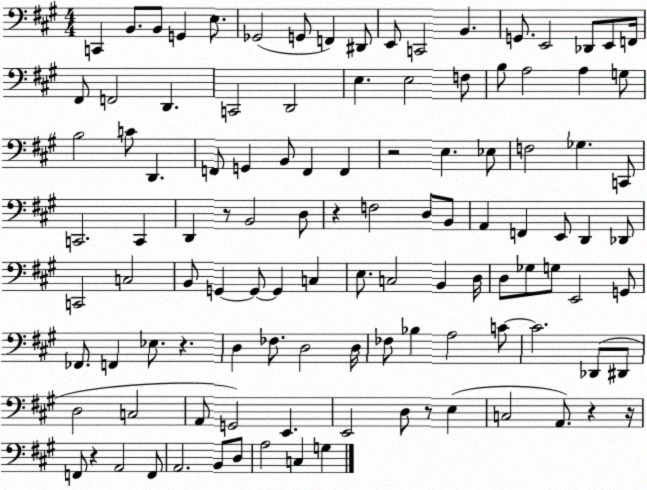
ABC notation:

X:1
T:
M:4/4
L:1/8
K:A clef=bass
=C,,2 B,,3/2 B,, =G,,2 E,3/2 | (_G,,4 =G,, =F,,2) ^D,, | E,, =C,,4 B,,3 | =G,,3/2 E,,4 _D,, E,, =F,,/2 |
F,, =F,,4 D,,3 | =C,,4 D,,4 | E,3 E,4 =F, | B, A,4 A,2 =G, |
B,4 =C D,,3 | =F,, =G,,2 B,, =F,,2 =F,,2 | z4 E,3 _E, | =F,4 _G,3 =C,, |
=C,,6 =C,,2 | D,,2 z B,,4 D, | z2 =F,4 D, B,, | A,,2 =F,,2 E,, D,,2 _D,, |
=C,,4 =C,4 | B,, =G,,2- =G,,- =G,,2 =C,2 | E,3/2 =C,4 B,,2 D,/2 | D, _G, =G, E,,4 =G,, |
_F,,3/2 =F,,2 _E,3/2 z3 | D,2 _F,3/2 D,4 D,/2 | _F, _B,2 A,4 =C- | =C6 (_D,, ^D,, |
D,4 =C,4 | A,, =G,,4) E,,3 | E,,4 D, z (E,2 | =C,4 A,,3/2) z2 z/2 |
=F,, z2 A,,4 =F,, | A,,6 B,, D, | A,4 =C,2 =G,2 |]